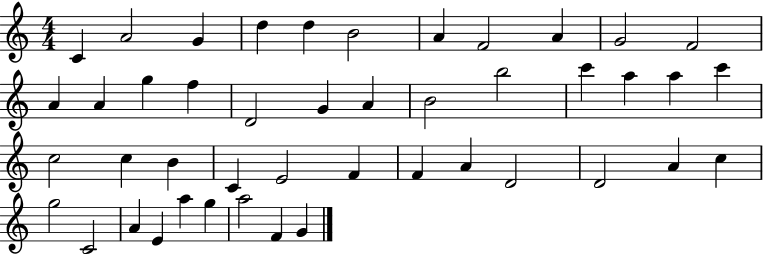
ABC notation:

X:1
T:
M:4/4
L:1/8
K:C
C2 A4 G2 | d2 d2 B4 | A2 F4 A2 | G4 F4 |
A2 A2 g2 f2 | D4 G2 A2 | B4 b4 | c'2 a2 a2 c'2 |
c4 c2 B2 | C2 E4 F2 | F2 A2 D4 | D4 A2 c2 |
g4 C4 | A2 E2 a2 g2 | a4 F2 G2 |]